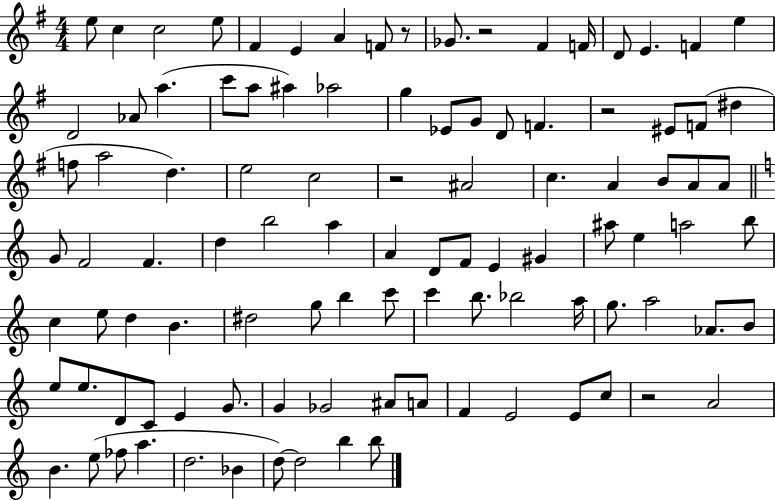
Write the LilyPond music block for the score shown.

{
  \clef treble
  \numericTimeSignature
  \time 4/4
  \key g \major
  e''8 c''4 c''2 e''8 | fis'4 e'4 a'4 f'8 r8 | ges'8. r2 fis'4 f'16 | d'8 e'4. f'4 e''4 | \break d'2 aes'8 a''4.( | c'''8 a''8 ais''4) aes''2 | g''4 ees'8 g'8 d'8 f'4. | r2 eis'8 f'8( dis''4 | \break f''8 a''2 d''4.) | e''2 c''2 | r2 ais'2 | c''4. a'4 b'8 a'8 a'8 | \break \bar "||" \break \key c \major g'8 f'2 f'4. | d''4 b''2 a''4 | a'4 d'8 f'8 e'4 gis'4 | ais''8 e''4 a''2 b''8 | \break c''4 e''8 d''4 b'4. | dis''2 g''8 b''4 c'''8 | c'''4 b''8. bes''2 a''16 | g''8. a''2 aes'8. b'8 | \break e''8 e''8. d'8 c'8 e'4 g'8. | g'4 ges'2 ais'8 a'8 | f'4 e'2 e'8 c''8 | r2 a'2 | \break b'4. e''8( fes''8 a''4. | d''2. bes'4 | d''8~) d''2 b''4 b''8 | \bar "|."
}